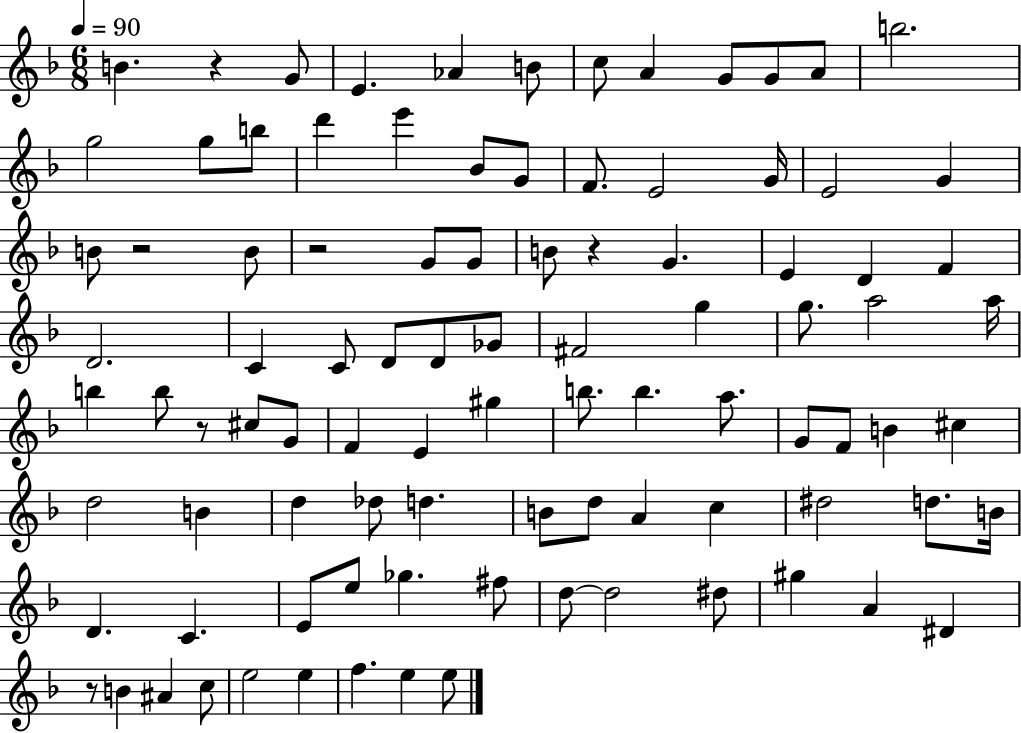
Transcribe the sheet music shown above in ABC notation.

X:1
T:
M:6/8
L:1/8
Q:1/4=90
K:F
=B3 z2 G | E3 _A2 =B | c A2 G G A | =b6 |
g4 g =b | d'2 e'2 B G | F3/2 E4 G/2 | E4 G2 |
=B z4 =B | z4 G G | =B z2 G3 | E2 D2 F2 |
D6 | C2 C D D _G | ^F4 g2 | g3/2 a4 a/2 |
=b2 =b z ^c G | F2 E2 ^g2 | =b3/2 =b3 a3/2 | G F =B2 ^c2 |
d4 =B2 | d2 _d =d3 | =B d A2 c2 | ^d4 =d3/2 =B/2 |
D3 C3 | E e _g3 ^f | d- d4 ^d | ^g2 A2 ^D2 |
z =B2 ^A2 c | e4 e2 | f3 e2 e |]